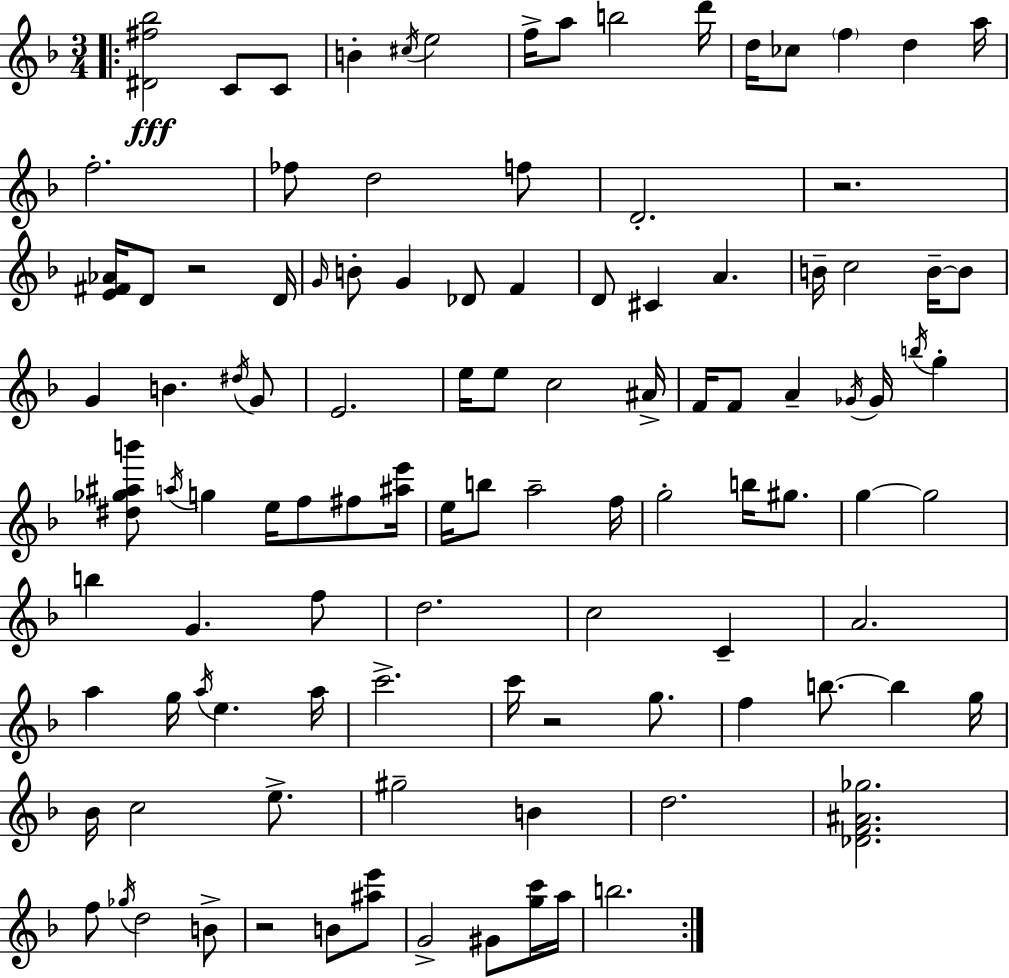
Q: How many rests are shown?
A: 4